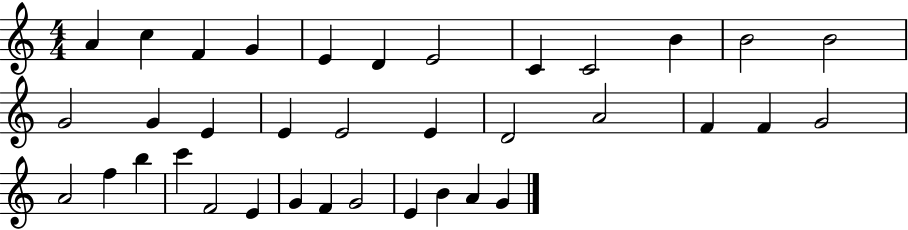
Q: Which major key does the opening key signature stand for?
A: C major